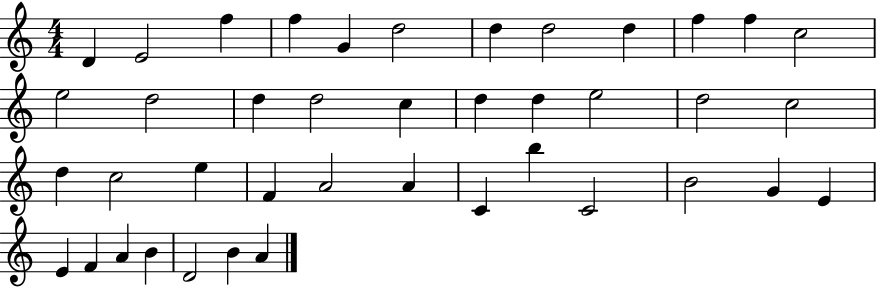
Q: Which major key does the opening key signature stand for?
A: C major